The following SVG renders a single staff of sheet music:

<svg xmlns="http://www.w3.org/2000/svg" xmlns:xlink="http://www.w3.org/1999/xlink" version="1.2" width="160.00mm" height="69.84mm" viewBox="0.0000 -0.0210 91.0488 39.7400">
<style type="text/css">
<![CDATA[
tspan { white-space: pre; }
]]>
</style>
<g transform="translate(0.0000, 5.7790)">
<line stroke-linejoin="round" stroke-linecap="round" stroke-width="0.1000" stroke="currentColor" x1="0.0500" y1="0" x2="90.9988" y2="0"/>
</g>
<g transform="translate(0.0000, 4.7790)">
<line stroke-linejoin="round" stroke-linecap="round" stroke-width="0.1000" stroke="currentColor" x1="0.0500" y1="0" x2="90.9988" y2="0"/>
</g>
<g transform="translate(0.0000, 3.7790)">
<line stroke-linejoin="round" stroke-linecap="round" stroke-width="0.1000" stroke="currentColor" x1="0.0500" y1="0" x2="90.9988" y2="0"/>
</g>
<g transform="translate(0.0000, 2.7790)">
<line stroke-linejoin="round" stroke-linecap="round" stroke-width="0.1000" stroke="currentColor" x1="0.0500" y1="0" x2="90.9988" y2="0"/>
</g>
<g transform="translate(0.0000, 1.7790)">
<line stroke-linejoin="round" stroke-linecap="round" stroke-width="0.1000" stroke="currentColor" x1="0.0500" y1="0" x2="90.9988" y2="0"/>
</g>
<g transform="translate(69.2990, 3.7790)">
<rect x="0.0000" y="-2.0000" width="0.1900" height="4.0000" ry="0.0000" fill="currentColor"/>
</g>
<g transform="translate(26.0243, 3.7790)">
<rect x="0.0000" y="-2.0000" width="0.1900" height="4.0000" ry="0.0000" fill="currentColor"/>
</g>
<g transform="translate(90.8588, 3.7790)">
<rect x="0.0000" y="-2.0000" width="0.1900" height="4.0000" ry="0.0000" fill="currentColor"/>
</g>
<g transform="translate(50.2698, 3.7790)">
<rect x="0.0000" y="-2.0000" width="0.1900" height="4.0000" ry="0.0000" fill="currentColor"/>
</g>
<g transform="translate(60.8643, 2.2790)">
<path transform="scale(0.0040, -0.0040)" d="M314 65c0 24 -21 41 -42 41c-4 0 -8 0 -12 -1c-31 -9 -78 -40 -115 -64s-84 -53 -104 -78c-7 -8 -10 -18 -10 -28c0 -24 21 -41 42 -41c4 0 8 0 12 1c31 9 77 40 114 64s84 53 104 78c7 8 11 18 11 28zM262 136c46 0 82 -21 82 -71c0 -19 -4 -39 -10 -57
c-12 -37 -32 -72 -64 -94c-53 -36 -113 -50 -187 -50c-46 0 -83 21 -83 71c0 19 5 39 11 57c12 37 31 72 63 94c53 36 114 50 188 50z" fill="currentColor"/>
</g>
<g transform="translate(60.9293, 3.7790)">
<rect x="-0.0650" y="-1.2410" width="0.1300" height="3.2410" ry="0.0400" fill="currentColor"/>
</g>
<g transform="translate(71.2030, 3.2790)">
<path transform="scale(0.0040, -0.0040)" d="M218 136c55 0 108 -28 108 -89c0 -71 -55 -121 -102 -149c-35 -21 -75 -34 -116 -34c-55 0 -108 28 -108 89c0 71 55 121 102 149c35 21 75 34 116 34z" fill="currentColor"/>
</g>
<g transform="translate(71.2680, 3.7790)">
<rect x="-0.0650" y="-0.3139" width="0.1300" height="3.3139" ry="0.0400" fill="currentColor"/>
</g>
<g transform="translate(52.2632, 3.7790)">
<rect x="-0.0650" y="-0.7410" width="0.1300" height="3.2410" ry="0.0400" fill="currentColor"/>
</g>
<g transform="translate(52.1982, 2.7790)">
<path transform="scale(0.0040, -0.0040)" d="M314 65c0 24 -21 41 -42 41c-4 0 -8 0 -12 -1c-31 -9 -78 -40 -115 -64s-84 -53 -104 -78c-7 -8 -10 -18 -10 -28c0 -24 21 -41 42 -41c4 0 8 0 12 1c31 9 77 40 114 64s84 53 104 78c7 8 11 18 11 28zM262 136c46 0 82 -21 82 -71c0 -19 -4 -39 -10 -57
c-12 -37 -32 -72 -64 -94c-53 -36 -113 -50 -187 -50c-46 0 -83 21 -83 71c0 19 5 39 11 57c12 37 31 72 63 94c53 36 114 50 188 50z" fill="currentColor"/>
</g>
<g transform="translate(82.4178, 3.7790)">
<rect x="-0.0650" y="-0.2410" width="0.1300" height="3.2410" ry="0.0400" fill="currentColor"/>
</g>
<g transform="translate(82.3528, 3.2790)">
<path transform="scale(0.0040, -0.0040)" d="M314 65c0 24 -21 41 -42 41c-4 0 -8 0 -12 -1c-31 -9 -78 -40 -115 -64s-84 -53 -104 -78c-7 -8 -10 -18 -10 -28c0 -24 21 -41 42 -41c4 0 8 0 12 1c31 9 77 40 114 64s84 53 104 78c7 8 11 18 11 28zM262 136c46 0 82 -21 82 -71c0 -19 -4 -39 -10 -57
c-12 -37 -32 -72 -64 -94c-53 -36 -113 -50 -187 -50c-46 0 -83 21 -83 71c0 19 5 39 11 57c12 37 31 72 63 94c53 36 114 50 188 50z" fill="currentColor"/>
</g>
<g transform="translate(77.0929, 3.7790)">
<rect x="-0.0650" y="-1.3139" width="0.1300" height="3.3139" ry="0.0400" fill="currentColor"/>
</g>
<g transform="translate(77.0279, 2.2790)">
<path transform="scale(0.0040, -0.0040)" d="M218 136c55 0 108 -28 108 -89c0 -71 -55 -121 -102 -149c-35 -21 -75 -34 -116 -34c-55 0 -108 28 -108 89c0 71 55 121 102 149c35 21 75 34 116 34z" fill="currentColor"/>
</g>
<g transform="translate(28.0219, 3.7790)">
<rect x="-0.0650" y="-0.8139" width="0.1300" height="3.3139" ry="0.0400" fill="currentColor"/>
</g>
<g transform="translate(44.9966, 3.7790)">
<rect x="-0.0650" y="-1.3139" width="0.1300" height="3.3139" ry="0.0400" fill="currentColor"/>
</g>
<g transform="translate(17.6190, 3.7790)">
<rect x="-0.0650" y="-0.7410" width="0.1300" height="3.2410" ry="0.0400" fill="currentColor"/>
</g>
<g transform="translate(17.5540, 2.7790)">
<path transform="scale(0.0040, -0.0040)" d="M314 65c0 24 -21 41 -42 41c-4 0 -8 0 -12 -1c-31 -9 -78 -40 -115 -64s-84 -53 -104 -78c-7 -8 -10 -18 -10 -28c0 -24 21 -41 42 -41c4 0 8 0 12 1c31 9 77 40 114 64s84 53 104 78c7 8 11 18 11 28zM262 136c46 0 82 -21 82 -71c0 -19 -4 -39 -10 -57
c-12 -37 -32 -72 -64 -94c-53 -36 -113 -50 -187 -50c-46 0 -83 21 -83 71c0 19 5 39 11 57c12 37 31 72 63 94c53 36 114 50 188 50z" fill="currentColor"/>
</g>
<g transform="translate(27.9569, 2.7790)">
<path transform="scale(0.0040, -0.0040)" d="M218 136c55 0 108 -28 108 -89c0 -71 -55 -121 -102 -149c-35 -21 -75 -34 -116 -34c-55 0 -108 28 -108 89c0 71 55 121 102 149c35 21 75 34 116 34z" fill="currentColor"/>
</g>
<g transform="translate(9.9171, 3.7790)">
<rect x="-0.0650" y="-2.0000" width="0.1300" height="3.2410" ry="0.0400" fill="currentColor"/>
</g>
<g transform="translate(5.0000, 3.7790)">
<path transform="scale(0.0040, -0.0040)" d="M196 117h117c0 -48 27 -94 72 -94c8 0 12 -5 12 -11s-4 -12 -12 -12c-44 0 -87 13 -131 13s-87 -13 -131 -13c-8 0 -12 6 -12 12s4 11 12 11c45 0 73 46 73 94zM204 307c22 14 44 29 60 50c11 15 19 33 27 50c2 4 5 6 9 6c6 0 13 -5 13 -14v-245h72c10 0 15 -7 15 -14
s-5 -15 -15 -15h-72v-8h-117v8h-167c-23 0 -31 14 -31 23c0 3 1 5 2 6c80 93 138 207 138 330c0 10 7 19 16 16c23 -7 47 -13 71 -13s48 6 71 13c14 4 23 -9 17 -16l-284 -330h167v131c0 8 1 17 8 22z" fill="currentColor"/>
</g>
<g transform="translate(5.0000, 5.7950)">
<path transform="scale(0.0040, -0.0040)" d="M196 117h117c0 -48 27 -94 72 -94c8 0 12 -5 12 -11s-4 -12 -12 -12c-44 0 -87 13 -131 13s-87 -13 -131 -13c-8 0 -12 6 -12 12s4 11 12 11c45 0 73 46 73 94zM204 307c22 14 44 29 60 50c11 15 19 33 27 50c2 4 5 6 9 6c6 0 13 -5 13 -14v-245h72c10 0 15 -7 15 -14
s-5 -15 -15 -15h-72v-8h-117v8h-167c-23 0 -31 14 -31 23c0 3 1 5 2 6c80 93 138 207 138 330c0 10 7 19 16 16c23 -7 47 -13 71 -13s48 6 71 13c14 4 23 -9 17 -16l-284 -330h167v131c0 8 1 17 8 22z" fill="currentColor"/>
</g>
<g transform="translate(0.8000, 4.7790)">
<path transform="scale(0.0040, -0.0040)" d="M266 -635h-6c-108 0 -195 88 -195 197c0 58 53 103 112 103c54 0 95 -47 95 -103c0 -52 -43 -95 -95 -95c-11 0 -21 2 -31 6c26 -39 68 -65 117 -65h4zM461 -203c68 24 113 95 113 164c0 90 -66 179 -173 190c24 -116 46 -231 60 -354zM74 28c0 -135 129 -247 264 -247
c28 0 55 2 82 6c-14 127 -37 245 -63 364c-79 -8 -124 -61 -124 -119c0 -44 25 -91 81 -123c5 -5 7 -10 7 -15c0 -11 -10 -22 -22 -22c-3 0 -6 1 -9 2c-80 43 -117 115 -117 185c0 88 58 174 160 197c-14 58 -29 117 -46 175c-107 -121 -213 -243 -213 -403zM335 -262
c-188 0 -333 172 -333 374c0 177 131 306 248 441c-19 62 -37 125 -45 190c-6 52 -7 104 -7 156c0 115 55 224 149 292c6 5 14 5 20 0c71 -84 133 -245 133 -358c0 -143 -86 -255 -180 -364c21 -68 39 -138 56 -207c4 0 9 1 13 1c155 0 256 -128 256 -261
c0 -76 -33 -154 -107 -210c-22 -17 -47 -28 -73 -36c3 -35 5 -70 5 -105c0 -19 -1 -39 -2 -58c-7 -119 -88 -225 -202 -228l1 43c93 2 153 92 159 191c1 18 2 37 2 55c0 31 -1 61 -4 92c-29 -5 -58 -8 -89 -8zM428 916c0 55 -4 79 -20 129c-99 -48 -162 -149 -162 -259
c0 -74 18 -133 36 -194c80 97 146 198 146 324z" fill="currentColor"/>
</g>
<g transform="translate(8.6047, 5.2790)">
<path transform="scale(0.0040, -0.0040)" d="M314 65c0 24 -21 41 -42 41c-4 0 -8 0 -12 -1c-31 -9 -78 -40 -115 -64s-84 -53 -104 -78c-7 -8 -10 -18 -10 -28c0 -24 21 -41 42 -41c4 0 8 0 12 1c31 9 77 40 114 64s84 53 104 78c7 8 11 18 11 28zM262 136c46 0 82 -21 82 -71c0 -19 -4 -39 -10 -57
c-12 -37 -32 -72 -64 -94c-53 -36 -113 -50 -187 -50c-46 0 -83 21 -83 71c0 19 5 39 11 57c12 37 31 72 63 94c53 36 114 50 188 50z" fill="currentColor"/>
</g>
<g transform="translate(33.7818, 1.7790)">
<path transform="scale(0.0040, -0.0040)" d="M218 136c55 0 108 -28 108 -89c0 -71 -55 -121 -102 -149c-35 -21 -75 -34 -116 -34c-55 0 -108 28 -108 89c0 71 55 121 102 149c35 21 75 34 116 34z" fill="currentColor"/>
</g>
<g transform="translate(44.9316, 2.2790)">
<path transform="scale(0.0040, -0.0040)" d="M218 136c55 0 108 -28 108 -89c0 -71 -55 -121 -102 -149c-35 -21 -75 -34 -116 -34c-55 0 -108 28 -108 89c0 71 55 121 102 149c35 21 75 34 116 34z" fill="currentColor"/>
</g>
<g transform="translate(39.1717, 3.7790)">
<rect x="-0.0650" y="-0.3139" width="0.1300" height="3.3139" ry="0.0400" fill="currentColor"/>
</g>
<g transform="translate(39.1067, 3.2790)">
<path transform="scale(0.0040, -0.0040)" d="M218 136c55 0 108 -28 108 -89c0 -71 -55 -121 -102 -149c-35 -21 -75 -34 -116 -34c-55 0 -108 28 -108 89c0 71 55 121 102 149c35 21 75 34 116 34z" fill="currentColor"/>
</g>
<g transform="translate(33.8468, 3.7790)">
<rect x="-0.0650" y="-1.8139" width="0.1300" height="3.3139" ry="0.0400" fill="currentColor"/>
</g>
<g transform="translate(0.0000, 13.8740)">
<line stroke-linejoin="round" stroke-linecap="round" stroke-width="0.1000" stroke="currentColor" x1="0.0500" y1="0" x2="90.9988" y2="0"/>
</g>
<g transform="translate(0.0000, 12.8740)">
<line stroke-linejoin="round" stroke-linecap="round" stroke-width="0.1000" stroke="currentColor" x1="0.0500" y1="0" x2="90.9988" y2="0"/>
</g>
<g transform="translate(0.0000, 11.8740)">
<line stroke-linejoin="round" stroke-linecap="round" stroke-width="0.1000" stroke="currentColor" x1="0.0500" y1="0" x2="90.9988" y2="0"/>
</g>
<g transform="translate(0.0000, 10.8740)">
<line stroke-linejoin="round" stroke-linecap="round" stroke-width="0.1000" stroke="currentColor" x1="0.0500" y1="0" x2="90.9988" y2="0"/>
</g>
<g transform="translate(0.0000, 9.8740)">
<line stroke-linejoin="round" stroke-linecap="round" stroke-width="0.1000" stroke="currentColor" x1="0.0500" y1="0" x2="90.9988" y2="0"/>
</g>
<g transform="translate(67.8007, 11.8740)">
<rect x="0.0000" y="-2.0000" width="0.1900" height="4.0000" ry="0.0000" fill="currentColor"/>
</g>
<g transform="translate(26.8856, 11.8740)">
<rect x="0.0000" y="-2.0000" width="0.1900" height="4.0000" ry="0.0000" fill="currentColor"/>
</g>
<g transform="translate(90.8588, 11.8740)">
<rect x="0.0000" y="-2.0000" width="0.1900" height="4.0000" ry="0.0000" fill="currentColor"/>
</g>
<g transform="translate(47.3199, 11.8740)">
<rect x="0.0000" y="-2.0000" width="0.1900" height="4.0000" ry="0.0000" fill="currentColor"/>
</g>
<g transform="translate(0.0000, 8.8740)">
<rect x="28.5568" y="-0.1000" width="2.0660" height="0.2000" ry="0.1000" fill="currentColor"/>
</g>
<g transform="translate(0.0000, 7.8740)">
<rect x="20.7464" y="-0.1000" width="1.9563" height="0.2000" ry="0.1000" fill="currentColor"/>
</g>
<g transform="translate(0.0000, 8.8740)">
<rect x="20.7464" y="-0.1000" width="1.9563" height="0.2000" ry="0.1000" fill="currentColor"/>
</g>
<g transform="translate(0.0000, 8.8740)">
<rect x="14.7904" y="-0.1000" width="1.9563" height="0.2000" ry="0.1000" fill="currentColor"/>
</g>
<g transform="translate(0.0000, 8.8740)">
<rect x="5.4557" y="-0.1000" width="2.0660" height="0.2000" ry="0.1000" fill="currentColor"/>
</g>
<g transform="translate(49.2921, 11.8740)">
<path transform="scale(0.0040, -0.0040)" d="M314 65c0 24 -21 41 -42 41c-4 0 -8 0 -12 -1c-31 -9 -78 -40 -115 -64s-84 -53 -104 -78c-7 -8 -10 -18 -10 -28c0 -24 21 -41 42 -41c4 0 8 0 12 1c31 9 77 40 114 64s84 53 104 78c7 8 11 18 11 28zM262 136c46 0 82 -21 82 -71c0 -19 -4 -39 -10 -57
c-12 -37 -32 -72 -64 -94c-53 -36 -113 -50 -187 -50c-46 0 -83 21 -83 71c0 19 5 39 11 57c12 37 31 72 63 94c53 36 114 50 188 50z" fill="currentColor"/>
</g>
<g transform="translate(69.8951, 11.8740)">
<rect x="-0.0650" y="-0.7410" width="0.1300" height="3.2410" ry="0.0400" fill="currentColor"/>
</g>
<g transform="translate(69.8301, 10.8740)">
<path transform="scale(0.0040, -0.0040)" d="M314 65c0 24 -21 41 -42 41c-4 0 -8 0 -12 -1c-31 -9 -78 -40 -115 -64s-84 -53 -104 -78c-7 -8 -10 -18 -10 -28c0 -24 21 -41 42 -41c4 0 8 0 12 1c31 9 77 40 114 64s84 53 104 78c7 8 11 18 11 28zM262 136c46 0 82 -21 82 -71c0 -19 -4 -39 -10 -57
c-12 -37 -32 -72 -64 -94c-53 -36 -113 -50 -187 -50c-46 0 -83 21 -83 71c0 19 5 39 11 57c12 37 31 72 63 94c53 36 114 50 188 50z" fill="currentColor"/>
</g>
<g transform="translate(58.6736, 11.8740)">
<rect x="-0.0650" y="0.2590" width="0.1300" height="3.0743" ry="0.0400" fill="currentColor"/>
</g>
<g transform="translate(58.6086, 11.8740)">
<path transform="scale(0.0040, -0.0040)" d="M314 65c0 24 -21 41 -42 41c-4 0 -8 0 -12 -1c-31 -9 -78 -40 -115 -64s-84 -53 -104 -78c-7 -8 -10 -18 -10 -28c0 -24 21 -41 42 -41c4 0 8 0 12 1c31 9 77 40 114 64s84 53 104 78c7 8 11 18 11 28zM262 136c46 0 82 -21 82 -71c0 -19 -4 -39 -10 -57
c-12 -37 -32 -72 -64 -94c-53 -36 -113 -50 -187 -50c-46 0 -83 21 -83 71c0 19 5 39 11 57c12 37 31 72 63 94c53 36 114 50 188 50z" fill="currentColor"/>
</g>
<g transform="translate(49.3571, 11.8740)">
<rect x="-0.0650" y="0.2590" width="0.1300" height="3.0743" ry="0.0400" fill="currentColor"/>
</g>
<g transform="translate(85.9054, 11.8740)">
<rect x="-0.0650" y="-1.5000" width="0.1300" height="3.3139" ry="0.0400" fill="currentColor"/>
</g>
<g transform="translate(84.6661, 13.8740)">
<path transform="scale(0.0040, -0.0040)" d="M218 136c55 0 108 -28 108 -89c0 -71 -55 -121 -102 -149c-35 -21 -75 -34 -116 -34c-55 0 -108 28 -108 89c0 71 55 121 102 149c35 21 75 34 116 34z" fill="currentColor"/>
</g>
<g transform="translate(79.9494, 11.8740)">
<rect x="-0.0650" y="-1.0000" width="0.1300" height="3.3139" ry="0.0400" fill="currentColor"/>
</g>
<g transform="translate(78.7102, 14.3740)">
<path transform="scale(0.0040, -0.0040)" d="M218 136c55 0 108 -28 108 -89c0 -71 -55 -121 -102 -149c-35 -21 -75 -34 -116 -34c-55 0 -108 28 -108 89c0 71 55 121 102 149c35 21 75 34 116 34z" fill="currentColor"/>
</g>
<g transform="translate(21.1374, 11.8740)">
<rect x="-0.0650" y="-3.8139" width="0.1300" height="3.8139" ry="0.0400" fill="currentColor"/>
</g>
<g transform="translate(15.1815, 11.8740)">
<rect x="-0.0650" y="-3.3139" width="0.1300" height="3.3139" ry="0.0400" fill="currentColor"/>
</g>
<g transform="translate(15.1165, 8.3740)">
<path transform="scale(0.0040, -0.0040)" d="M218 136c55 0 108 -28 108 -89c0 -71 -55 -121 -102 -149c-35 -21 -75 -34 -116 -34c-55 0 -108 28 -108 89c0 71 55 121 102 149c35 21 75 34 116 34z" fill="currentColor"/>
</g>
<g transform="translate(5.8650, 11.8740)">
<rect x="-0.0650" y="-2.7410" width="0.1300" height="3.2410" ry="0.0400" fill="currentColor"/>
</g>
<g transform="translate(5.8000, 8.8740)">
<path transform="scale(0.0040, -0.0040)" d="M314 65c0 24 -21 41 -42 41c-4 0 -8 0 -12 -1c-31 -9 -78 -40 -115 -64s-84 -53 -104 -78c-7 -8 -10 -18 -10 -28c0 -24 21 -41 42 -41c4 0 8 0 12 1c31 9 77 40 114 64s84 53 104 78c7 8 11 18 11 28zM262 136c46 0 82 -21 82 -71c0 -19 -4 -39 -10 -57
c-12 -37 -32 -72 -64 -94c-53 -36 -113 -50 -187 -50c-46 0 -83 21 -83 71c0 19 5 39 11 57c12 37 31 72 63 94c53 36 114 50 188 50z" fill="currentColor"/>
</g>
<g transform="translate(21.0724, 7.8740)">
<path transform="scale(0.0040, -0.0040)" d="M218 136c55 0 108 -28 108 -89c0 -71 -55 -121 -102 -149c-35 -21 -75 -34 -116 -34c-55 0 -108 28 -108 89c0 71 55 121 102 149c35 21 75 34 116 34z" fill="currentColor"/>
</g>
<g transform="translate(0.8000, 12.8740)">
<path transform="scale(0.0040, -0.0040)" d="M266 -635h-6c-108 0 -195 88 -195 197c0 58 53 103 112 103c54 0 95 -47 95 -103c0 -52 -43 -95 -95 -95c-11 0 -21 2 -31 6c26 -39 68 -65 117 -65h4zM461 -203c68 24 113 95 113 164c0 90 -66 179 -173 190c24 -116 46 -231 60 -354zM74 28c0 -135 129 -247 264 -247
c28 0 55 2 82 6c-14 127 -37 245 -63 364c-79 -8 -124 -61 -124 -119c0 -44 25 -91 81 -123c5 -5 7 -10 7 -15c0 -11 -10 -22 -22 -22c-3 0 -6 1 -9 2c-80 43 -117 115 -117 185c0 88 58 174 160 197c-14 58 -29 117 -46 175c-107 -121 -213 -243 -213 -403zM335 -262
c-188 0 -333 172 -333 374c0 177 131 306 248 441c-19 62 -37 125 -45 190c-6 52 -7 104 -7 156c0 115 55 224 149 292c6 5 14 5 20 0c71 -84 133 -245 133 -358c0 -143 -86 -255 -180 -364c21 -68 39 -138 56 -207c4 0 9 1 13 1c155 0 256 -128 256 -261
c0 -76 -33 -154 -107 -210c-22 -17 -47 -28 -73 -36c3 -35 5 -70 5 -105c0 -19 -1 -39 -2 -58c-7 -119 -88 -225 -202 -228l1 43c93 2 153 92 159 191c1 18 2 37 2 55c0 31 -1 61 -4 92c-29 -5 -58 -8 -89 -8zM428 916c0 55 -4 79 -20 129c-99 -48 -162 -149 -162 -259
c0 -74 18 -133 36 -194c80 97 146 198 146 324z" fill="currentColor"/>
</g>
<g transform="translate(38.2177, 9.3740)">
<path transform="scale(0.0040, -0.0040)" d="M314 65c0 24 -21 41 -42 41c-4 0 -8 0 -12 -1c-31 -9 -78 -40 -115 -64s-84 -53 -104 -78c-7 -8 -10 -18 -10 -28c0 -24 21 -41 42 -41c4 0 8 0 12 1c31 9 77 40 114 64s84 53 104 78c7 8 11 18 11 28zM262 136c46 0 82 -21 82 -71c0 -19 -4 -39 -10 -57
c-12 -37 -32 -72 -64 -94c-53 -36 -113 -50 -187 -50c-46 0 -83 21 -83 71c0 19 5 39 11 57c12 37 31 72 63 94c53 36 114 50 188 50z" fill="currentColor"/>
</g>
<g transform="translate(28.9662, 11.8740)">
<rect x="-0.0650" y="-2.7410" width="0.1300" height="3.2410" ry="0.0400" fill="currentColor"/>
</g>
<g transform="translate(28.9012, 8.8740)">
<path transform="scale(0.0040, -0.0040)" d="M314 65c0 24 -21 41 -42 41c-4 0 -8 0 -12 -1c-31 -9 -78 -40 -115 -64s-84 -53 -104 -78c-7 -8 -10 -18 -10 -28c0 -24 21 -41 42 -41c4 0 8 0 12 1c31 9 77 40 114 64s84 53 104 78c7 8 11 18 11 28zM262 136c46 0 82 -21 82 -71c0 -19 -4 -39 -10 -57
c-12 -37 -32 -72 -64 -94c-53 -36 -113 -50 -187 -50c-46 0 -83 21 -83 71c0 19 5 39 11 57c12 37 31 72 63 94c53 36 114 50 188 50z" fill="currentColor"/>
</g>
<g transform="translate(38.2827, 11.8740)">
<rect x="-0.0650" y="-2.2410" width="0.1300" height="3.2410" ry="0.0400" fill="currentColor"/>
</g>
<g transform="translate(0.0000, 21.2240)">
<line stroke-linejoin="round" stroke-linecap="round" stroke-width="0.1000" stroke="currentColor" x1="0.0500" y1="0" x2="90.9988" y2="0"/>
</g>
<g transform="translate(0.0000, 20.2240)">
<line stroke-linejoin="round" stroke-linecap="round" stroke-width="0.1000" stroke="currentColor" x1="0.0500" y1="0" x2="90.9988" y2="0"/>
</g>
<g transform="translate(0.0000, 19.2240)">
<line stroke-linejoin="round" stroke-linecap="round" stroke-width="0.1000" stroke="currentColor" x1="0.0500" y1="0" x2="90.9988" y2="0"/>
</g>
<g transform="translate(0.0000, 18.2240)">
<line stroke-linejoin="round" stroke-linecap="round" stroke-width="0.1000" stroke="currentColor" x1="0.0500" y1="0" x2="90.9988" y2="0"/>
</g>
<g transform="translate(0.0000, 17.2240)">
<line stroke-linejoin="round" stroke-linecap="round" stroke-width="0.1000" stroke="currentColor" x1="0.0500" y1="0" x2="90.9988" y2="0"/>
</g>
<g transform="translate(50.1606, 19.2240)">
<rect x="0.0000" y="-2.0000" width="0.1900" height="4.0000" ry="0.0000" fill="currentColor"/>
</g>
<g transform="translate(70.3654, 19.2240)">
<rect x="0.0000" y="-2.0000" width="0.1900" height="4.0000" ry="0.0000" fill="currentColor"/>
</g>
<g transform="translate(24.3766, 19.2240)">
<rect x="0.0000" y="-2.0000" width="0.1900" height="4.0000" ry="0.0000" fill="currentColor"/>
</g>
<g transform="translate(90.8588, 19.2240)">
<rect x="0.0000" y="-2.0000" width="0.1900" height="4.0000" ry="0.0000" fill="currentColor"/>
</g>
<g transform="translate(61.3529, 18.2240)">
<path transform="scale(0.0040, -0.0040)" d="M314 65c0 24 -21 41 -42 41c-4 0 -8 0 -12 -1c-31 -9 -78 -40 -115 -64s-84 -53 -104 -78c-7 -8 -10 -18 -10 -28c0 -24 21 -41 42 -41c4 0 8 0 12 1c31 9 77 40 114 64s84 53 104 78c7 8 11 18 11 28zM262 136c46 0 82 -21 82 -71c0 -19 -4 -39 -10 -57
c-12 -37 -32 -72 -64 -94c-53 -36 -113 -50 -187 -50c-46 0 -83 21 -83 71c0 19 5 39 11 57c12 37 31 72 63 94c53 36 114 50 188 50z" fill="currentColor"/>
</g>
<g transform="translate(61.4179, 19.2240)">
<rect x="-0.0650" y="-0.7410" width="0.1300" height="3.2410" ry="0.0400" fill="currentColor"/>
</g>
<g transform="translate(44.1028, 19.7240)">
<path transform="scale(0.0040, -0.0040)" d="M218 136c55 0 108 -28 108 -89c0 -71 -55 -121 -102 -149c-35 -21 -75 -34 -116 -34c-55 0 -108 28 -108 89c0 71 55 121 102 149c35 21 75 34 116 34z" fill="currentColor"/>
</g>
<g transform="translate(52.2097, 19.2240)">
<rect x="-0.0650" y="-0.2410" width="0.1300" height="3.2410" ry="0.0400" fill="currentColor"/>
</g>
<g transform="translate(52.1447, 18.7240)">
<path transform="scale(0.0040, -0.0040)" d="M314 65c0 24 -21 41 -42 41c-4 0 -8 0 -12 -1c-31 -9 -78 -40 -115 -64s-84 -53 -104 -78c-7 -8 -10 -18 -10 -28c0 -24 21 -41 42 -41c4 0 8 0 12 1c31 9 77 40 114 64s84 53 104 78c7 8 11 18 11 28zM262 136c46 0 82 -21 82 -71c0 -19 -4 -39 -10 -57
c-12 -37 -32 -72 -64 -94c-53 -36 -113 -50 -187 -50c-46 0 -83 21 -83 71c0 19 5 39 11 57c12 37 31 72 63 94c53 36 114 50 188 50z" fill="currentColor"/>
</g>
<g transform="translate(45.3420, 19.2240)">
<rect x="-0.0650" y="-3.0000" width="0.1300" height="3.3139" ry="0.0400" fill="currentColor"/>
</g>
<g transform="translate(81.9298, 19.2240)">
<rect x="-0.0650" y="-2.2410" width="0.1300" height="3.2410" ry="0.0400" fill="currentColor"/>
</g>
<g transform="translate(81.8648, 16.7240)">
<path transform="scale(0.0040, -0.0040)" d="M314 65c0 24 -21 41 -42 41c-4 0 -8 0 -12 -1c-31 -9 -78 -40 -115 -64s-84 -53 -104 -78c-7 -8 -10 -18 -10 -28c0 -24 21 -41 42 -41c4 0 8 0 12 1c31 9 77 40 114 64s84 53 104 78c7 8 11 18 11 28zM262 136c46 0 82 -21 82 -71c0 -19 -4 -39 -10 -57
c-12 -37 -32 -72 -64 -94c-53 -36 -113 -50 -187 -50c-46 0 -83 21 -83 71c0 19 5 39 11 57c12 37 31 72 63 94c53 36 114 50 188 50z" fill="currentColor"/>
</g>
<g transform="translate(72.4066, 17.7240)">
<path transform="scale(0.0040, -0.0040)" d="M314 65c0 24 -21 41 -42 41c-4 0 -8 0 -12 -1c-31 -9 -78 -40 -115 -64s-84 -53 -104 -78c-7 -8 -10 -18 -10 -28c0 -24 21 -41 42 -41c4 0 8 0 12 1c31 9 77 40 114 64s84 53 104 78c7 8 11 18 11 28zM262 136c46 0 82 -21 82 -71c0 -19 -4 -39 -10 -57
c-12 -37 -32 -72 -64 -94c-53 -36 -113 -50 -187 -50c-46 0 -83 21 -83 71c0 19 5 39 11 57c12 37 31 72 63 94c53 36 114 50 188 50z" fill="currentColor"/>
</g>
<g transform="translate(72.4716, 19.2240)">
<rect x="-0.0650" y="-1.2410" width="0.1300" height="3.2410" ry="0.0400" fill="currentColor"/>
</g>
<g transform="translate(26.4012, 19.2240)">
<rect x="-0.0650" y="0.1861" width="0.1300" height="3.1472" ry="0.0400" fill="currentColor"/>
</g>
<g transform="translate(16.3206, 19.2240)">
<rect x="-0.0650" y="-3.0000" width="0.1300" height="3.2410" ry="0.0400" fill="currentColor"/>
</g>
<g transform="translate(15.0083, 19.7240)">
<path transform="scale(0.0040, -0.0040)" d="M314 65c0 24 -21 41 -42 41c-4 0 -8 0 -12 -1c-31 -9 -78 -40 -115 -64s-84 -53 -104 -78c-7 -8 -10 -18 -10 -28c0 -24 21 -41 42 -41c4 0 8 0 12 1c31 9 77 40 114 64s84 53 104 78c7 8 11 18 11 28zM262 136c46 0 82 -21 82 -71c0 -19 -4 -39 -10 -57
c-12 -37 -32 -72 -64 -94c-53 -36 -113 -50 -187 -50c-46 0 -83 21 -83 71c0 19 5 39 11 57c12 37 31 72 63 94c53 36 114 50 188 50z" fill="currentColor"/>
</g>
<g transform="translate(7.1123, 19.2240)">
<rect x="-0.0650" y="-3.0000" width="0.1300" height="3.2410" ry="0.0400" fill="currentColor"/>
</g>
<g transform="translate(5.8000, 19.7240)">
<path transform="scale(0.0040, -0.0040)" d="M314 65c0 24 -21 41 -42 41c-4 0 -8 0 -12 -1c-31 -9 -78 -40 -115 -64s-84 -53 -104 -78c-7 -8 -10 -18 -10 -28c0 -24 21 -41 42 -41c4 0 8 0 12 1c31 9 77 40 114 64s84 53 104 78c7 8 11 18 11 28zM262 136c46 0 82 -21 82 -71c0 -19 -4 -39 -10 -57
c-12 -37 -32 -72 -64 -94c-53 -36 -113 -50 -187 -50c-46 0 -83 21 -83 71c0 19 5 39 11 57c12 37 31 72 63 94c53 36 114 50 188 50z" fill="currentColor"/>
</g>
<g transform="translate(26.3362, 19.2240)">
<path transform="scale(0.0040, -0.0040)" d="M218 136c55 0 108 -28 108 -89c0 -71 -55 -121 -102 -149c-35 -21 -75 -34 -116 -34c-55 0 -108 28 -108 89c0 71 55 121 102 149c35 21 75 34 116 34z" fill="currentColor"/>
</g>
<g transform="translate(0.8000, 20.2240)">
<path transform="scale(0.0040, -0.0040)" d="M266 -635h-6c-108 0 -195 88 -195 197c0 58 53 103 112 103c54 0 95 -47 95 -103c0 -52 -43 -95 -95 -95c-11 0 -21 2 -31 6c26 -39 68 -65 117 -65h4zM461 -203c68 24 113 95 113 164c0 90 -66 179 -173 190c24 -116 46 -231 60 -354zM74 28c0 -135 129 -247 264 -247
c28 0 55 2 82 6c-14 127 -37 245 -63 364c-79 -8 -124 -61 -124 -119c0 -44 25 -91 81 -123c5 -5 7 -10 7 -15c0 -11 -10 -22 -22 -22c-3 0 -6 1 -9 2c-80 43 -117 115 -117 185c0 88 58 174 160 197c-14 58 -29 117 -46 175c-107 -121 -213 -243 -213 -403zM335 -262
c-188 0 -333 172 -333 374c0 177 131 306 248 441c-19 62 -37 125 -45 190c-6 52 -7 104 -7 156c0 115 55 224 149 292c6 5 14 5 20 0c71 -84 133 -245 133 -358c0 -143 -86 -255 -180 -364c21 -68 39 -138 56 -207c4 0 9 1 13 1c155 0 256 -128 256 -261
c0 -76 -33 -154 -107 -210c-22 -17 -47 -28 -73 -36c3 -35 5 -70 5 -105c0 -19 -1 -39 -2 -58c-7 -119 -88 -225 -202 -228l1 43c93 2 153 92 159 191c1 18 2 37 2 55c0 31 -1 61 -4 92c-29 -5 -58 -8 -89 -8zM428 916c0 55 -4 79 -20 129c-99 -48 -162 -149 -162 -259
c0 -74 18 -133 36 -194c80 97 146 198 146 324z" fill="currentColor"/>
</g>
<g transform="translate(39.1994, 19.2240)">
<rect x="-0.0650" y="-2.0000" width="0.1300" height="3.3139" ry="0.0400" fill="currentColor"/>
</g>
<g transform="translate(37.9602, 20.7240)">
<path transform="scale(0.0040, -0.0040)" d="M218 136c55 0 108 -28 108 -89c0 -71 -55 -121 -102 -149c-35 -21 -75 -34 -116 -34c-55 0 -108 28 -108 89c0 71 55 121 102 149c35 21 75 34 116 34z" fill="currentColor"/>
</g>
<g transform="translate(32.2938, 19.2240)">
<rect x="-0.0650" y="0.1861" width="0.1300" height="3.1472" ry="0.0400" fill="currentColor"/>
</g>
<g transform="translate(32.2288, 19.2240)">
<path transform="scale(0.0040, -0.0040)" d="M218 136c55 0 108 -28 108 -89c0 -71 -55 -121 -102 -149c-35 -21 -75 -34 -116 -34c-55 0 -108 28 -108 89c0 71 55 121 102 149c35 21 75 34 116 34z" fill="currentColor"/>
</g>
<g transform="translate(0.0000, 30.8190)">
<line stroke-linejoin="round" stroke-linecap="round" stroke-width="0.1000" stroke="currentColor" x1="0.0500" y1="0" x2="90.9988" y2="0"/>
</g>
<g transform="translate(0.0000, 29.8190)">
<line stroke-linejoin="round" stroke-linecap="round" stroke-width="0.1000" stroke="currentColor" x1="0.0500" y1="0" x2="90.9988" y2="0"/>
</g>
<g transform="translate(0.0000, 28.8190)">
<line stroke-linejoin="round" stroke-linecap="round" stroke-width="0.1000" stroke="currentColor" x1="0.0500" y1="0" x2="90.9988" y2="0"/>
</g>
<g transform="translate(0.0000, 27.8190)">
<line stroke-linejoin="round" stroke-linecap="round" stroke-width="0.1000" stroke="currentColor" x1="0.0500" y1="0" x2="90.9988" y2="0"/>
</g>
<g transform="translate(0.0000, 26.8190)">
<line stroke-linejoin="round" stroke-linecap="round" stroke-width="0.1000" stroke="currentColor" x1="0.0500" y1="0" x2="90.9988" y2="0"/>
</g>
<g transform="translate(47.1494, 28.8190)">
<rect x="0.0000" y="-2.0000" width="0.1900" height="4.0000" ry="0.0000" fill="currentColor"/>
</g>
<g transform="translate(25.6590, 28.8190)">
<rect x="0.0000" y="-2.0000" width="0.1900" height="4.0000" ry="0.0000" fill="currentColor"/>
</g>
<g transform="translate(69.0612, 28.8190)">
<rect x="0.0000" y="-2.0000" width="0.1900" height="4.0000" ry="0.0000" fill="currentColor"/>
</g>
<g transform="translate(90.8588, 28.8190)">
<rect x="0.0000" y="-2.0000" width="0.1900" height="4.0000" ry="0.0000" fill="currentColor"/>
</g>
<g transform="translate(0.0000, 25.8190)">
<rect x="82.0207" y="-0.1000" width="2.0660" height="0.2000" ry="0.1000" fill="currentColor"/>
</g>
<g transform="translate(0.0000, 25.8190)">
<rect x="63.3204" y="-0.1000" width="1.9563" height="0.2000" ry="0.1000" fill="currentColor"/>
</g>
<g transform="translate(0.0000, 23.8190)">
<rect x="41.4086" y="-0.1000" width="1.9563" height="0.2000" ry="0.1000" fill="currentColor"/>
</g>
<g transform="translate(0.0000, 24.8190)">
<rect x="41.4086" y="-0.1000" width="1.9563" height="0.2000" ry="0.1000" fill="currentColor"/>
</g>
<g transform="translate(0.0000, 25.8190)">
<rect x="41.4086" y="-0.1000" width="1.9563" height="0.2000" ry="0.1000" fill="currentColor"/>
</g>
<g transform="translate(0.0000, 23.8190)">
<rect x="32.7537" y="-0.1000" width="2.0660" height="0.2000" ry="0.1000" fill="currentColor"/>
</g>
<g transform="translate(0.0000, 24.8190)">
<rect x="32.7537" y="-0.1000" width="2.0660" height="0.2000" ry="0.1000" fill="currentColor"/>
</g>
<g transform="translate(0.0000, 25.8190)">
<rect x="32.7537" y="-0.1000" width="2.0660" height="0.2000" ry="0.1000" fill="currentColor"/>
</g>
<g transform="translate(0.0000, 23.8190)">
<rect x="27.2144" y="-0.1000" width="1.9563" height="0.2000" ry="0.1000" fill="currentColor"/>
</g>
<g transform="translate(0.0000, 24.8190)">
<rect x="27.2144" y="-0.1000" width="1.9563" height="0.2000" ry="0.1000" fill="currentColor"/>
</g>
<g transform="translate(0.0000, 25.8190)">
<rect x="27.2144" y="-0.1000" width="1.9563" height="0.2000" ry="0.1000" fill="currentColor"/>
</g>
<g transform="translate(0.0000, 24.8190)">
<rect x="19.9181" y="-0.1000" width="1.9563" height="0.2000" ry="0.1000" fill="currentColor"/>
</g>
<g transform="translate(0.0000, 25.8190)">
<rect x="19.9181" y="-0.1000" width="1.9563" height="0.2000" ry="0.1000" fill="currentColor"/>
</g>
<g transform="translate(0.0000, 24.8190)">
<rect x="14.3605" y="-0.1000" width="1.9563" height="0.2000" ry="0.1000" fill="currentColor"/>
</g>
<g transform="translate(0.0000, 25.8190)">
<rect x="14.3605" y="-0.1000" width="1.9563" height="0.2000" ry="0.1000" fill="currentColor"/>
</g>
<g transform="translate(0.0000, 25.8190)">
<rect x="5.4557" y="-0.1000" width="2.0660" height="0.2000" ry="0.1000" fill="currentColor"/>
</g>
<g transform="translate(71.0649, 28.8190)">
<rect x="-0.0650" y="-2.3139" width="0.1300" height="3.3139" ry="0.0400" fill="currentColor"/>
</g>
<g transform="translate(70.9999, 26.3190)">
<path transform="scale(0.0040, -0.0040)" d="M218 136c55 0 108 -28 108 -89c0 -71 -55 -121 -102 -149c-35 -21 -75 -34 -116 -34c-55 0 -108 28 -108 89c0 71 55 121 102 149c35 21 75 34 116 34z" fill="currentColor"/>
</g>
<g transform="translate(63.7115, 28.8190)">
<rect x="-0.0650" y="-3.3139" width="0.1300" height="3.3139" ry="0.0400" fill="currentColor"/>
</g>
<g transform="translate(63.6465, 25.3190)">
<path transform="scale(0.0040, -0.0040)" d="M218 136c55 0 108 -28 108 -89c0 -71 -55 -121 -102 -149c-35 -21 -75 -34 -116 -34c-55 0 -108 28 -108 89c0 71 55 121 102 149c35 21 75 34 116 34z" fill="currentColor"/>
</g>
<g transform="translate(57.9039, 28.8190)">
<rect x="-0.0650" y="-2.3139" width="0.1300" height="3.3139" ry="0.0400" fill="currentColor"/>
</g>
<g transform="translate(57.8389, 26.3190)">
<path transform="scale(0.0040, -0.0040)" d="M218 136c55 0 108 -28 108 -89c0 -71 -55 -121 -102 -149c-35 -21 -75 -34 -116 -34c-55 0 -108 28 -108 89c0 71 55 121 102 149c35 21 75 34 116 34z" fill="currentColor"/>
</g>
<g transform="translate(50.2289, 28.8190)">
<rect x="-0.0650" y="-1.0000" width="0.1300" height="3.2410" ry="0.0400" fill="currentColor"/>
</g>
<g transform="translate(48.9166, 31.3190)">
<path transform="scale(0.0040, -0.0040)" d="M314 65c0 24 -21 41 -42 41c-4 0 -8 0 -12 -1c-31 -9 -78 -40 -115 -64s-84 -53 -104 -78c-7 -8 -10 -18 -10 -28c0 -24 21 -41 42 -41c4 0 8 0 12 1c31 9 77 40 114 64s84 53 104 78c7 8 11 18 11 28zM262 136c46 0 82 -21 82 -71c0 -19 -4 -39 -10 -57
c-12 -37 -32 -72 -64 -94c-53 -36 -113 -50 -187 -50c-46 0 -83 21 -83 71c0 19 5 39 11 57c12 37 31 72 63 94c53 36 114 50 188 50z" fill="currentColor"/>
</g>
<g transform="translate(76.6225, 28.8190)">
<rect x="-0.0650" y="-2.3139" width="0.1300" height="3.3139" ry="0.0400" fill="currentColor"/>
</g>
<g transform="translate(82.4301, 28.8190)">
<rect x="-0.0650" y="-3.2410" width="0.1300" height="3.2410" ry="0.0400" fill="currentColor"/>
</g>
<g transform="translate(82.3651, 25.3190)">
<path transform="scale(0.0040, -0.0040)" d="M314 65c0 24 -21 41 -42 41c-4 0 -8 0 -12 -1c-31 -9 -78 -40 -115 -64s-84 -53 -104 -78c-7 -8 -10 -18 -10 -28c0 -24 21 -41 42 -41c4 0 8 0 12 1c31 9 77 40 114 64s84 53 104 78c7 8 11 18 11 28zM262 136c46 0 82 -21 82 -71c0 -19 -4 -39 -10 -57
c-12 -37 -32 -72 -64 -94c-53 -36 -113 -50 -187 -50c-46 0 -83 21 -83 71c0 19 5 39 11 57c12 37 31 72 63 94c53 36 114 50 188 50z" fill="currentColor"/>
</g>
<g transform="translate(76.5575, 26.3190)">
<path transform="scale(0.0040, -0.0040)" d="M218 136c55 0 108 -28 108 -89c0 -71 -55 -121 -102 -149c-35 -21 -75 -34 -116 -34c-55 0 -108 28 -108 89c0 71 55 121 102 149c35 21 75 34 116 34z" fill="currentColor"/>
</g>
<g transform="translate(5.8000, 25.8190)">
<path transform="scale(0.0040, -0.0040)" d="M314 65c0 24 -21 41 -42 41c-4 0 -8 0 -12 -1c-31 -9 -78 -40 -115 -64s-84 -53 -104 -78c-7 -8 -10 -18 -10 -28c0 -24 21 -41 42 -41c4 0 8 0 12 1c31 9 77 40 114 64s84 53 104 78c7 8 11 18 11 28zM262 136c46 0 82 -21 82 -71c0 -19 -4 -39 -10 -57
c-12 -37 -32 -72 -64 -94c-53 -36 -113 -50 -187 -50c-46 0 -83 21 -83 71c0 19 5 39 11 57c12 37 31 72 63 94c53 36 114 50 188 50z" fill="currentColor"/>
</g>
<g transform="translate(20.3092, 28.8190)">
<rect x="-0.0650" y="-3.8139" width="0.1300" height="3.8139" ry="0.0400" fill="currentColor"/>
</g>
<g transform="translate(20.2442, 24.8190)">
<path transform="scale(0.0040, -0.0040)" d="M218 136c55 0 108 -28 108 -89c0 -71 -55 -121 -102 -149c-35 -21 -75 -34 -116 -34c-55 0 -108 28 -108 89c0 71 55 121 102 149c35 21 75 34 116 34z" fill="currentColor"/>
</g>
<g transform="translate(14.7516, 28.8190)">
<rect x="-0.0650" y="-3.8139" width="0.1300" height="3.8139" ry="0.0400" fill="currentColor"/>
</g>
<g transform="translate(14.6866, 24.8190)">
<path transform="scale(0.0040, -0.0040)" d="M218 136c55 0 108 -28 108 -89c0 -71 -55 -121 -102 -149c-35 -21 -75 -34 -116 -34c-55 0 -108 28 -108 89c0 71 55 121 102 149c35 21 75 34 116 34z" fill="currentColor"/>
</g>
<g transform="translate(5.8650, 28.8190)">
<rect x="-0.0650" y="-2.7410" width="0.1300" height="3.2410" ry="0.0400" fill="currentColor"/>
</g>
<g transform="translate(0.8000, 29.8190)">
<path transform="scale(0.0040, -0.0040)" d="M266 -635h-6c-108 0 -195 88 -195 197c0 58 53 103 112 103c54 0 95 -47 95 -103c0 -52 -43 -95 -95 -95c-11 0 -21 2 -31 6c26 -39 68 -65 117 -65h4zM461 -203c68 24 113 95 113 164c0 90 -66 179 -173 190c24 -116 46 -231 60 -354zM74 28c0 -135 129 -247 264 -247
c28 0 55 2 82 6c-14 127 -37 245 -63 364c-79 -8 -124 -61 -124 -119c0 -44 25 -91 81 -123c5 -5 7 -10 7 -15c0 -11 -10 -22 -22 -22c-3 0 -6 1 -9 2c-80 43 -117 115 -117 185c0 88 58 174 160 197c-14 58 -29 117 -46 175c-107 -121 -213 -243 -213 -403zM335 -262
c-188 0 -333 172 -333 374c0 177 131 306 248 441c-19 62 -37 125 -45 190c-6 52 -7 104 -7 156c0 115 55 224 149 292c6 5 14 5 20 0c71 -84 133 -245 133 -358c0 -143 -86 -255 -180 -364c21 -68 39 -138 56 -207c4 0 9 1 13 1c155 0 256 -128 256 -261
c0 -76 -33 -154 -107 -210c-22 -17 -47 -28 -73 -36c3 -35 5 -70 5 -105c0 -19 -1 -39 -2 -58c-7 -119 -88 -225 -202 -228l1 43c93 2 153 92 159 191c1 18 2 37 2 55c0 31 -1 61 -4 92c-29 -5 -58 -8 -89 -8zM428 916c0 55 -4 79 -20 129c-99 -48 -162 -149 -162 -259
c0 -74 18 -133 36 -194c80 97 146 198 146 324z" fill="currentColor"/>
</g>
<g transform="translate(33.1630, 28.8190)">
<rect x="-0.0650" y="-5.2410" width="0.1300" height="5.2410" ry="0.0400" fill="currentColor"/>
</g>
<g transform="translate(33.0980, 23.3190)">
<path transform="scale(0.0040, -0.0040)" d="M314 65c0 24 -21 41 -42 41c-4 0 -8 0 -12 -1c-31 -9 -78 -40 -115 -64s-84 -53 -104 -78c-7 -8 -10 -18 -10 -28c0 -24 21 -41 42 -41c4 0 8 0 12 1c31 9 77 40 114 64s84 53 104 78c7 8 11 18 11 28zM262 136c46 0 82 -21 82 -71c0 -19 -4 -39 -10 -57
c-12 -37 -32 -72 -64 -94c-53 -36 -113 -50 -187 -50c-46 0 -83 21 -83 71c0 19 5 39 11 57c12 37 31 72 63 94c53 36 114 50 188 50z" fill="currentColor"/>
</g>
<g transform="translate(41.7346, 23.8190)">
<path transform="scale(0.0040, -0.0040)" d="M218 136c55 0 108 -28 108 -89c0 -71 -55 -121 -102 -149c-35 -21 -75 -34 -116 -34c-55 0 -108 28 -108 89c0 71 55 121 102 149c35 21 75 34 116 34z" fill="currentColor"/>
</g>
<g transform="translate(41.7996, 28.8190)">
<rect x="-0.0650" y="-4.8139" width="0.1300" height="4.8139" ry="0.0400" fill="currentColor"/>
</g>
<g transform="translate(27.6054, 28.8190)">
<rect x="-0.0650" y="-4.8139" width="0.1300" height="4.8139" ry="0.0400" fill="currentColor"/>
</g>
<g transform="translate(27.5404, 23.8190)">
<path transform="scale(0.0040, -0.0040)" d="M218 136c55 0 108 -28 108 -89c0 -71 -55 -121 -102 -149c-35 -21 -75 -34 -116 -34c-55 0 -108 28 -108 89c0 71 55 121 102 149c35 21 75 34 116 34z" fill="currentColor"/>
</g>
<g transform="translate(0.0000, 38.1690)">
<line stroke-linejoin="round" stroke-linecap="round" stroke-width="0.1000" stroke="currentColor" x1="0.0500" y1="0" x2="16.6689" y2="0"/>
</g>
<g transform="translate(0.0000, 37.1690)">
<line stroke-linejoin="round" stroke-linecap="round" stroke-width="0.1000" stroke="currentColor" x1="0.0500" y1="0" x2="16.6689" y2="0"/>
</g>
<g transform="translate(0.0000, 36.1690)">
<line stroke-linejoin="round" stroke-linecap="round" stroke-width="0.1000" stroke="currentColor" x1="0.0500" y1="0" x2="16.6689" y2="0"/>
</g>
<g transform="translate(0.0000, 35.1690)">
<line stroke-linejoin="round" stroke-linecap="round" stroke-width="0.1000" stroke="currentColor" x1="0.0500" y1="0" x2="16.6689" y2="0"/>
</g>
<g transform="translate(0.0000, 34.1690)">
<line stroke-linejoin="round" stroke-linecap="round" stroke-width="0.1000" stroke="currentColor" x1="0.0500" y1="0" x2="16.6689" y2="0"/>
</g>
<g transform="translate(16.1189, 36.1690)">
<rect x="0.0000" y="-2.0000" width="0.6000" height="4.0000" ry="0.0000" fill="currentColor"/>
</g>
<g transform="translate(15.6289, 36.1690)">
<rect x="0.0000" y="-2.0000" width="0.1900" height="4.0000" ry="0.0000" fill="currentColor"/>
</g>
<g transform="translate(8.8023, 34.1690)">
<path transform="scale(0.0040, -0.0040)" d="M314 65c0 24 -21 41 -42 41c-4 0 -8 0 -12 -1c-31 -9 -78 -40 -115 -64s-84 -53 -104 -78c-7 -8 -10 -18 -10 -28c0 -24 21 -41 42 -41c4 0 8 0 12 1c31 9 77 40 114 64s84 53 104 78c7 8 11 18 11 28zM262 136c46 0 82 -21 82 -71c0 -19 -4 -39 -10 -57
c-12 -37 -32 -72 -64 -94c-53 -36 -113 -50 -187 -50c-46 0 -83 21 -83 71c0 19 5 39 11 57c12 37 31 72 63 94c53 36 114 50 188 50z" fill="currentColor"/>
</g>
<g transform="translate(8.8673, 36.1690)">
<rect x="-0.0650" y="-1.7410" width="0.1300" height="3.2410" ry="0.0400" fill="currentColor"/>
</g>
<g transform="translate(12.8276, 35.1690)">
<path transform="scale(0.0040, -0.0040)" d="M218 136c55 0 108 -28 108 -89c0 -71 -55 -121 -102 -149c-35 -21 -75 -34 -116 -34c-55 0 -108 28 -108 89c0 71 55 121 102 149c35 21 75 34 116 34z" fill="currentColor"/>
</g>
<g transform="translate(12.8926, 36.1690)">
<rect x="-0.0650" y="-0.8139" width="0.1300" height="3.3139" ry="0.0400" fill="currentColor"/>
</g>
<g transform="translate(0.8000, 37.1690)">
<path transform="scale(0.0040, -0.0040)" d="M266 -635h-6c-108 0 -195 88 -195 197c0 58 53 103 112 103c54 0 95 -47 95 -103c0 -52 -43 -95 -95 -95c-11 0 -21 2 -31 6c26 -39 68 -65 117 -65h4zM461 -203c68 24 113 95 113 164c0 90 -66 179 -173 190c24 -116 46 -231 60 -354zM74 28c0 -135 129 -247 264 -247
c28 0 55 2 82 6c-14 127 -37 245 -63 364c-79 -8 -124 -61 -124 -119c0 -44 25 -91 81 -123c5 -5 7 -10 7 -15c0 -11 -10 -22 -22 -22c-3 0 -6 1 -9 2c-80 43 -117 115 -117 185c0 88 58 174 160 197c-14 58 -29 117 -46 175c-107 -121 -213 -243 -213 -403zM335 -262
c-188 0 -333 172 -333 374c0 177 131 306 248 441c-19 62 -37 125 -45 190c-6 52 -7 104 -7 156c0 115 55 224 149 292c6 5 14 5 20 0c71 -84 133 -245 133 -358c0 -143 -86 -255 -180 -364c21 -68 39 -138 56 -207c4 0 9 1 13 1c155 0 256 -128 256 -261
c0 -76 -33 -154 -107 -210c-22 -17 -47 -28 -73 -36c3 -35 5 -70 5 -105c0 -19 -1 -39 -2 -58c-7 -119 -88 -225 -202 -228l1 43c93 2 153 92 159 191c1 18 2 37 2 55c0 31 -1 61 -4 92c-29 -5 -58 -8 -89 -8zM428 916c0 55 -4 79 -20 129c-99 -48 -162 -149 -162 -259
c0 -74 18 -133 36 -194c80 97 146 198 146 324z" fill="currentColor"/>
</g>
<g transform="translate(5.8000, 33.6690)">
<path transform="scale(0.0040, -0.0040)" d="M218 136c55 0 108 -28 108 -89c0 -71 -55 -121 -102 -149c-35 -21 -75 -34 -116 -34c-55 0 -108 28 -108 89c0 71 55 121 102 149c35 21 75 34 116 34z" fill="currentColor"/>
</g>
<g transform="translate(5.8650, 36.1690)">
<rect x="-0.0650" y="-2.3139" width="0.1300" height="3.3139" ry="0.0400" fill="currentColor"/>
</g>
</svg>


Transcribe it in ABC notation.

X:1
T:
M:4/4
L:1/8
K:C
F4 d4 | d2 f2 c2 e2 | d4 e4 | c2 e2 c4 |
a4 b2 c'2 | a4 g4 | B4 B4 | d4 D2 E2 |
A4 A4 | B2 B2 F2 A2 | c4 d4 | e4 g4 |
a4 c'2 c'2 | e'2 f'4 e'2 | D4 g2 b2 | g2 g2 b4 |
g2 f4 d2 |]